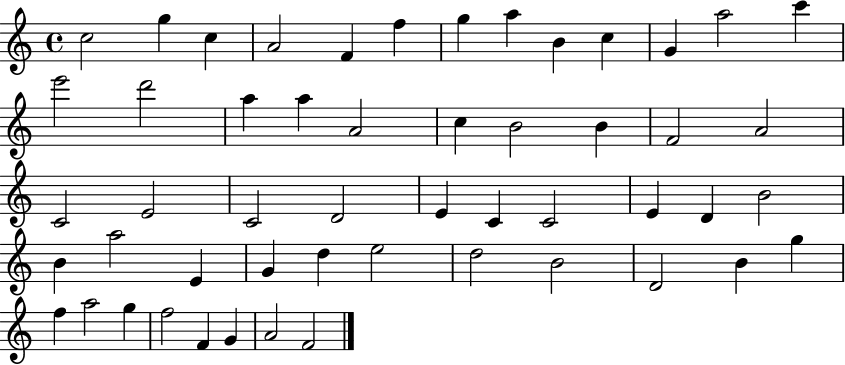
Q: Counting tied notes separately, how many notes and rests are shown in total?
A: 52